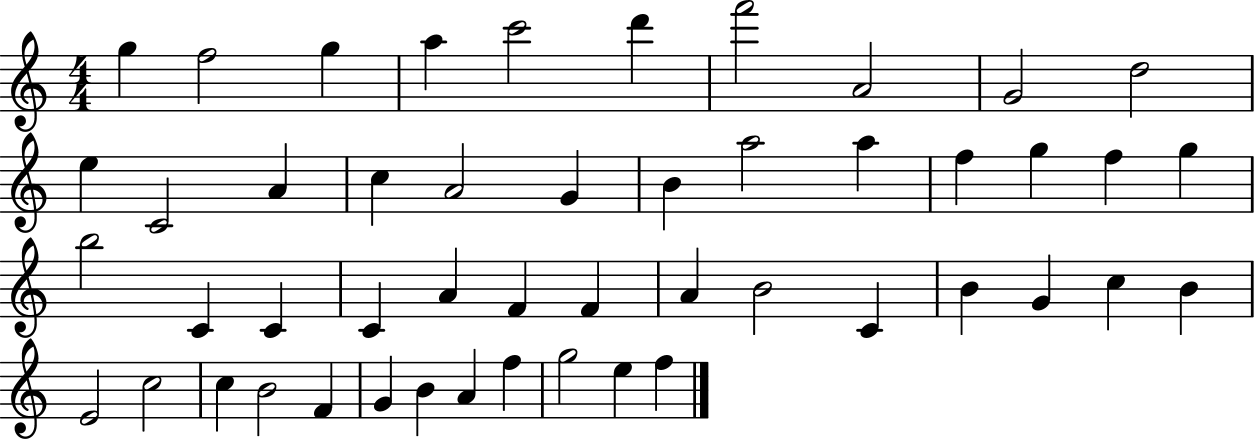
X:1
T:
M:4/4
L:1/8
K:C
g2 f4 g2 | a2 c'4 d'2 | f'4 A4 | G4 d4 |
e2 C4 A2 | c2 A4 G2 | B2 a4 a2 | f2 g2 f2 g2 |
b4 C2 C2 | C2 A2 F2 F2 | A2 B4 C2 | B2 G2 c2 B2 |
E4 c4 | c2 B4 F2 | G2 B2 A2 f2 | g4 e2 f2 |]